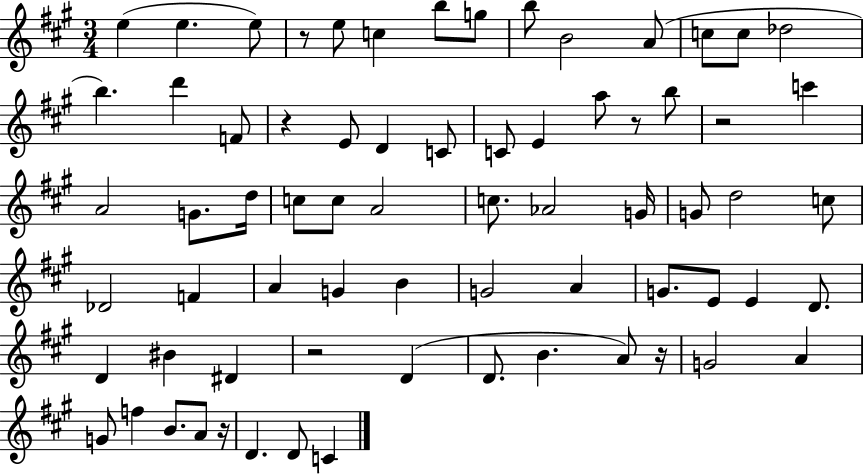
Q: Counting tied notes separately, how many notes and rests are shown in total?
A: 70